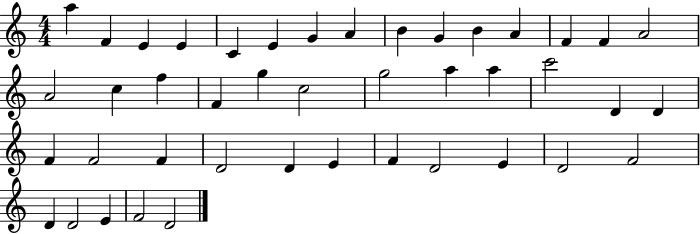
{
  \clef treble
  \numericTimeSignature
  \time 4/4
  \key c \major
  a''4 f'4 e'4 e'4 | c'4 e'4 g'4 a'4 | b'4 g'4 b'4 a'4 | f'4 f'4 a'2 | \break a'2 c''4 f''4 | f'4 g''4 c''2 | g''2 a''4 a''4 | c'''2 d'4 d'4 | \break f'4 f'2 f'4 | d'2 d'4 e'4 | f'4 d'2 e'4 | d'2 f'2 | \break d'4 d'2 e'4 | f'2 d'2 | \bar "|."
}